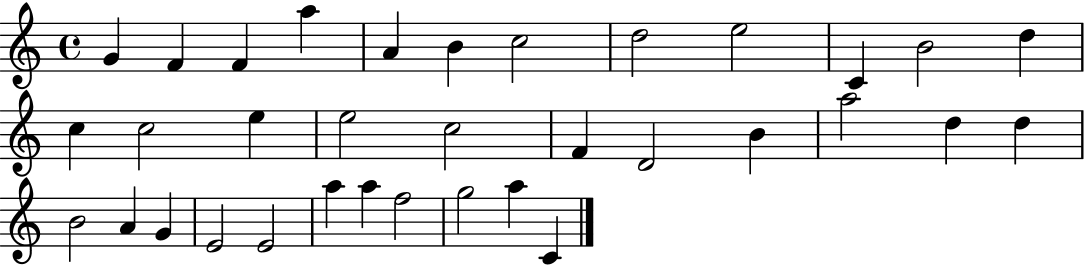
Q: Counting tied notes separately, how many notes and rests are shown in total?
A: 34